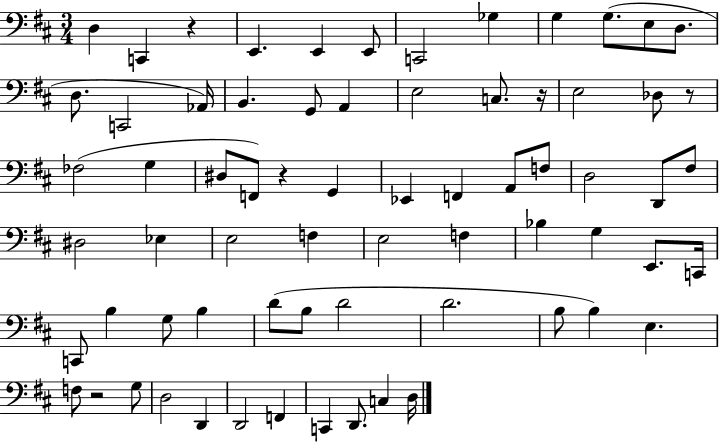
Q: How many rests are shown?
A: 5